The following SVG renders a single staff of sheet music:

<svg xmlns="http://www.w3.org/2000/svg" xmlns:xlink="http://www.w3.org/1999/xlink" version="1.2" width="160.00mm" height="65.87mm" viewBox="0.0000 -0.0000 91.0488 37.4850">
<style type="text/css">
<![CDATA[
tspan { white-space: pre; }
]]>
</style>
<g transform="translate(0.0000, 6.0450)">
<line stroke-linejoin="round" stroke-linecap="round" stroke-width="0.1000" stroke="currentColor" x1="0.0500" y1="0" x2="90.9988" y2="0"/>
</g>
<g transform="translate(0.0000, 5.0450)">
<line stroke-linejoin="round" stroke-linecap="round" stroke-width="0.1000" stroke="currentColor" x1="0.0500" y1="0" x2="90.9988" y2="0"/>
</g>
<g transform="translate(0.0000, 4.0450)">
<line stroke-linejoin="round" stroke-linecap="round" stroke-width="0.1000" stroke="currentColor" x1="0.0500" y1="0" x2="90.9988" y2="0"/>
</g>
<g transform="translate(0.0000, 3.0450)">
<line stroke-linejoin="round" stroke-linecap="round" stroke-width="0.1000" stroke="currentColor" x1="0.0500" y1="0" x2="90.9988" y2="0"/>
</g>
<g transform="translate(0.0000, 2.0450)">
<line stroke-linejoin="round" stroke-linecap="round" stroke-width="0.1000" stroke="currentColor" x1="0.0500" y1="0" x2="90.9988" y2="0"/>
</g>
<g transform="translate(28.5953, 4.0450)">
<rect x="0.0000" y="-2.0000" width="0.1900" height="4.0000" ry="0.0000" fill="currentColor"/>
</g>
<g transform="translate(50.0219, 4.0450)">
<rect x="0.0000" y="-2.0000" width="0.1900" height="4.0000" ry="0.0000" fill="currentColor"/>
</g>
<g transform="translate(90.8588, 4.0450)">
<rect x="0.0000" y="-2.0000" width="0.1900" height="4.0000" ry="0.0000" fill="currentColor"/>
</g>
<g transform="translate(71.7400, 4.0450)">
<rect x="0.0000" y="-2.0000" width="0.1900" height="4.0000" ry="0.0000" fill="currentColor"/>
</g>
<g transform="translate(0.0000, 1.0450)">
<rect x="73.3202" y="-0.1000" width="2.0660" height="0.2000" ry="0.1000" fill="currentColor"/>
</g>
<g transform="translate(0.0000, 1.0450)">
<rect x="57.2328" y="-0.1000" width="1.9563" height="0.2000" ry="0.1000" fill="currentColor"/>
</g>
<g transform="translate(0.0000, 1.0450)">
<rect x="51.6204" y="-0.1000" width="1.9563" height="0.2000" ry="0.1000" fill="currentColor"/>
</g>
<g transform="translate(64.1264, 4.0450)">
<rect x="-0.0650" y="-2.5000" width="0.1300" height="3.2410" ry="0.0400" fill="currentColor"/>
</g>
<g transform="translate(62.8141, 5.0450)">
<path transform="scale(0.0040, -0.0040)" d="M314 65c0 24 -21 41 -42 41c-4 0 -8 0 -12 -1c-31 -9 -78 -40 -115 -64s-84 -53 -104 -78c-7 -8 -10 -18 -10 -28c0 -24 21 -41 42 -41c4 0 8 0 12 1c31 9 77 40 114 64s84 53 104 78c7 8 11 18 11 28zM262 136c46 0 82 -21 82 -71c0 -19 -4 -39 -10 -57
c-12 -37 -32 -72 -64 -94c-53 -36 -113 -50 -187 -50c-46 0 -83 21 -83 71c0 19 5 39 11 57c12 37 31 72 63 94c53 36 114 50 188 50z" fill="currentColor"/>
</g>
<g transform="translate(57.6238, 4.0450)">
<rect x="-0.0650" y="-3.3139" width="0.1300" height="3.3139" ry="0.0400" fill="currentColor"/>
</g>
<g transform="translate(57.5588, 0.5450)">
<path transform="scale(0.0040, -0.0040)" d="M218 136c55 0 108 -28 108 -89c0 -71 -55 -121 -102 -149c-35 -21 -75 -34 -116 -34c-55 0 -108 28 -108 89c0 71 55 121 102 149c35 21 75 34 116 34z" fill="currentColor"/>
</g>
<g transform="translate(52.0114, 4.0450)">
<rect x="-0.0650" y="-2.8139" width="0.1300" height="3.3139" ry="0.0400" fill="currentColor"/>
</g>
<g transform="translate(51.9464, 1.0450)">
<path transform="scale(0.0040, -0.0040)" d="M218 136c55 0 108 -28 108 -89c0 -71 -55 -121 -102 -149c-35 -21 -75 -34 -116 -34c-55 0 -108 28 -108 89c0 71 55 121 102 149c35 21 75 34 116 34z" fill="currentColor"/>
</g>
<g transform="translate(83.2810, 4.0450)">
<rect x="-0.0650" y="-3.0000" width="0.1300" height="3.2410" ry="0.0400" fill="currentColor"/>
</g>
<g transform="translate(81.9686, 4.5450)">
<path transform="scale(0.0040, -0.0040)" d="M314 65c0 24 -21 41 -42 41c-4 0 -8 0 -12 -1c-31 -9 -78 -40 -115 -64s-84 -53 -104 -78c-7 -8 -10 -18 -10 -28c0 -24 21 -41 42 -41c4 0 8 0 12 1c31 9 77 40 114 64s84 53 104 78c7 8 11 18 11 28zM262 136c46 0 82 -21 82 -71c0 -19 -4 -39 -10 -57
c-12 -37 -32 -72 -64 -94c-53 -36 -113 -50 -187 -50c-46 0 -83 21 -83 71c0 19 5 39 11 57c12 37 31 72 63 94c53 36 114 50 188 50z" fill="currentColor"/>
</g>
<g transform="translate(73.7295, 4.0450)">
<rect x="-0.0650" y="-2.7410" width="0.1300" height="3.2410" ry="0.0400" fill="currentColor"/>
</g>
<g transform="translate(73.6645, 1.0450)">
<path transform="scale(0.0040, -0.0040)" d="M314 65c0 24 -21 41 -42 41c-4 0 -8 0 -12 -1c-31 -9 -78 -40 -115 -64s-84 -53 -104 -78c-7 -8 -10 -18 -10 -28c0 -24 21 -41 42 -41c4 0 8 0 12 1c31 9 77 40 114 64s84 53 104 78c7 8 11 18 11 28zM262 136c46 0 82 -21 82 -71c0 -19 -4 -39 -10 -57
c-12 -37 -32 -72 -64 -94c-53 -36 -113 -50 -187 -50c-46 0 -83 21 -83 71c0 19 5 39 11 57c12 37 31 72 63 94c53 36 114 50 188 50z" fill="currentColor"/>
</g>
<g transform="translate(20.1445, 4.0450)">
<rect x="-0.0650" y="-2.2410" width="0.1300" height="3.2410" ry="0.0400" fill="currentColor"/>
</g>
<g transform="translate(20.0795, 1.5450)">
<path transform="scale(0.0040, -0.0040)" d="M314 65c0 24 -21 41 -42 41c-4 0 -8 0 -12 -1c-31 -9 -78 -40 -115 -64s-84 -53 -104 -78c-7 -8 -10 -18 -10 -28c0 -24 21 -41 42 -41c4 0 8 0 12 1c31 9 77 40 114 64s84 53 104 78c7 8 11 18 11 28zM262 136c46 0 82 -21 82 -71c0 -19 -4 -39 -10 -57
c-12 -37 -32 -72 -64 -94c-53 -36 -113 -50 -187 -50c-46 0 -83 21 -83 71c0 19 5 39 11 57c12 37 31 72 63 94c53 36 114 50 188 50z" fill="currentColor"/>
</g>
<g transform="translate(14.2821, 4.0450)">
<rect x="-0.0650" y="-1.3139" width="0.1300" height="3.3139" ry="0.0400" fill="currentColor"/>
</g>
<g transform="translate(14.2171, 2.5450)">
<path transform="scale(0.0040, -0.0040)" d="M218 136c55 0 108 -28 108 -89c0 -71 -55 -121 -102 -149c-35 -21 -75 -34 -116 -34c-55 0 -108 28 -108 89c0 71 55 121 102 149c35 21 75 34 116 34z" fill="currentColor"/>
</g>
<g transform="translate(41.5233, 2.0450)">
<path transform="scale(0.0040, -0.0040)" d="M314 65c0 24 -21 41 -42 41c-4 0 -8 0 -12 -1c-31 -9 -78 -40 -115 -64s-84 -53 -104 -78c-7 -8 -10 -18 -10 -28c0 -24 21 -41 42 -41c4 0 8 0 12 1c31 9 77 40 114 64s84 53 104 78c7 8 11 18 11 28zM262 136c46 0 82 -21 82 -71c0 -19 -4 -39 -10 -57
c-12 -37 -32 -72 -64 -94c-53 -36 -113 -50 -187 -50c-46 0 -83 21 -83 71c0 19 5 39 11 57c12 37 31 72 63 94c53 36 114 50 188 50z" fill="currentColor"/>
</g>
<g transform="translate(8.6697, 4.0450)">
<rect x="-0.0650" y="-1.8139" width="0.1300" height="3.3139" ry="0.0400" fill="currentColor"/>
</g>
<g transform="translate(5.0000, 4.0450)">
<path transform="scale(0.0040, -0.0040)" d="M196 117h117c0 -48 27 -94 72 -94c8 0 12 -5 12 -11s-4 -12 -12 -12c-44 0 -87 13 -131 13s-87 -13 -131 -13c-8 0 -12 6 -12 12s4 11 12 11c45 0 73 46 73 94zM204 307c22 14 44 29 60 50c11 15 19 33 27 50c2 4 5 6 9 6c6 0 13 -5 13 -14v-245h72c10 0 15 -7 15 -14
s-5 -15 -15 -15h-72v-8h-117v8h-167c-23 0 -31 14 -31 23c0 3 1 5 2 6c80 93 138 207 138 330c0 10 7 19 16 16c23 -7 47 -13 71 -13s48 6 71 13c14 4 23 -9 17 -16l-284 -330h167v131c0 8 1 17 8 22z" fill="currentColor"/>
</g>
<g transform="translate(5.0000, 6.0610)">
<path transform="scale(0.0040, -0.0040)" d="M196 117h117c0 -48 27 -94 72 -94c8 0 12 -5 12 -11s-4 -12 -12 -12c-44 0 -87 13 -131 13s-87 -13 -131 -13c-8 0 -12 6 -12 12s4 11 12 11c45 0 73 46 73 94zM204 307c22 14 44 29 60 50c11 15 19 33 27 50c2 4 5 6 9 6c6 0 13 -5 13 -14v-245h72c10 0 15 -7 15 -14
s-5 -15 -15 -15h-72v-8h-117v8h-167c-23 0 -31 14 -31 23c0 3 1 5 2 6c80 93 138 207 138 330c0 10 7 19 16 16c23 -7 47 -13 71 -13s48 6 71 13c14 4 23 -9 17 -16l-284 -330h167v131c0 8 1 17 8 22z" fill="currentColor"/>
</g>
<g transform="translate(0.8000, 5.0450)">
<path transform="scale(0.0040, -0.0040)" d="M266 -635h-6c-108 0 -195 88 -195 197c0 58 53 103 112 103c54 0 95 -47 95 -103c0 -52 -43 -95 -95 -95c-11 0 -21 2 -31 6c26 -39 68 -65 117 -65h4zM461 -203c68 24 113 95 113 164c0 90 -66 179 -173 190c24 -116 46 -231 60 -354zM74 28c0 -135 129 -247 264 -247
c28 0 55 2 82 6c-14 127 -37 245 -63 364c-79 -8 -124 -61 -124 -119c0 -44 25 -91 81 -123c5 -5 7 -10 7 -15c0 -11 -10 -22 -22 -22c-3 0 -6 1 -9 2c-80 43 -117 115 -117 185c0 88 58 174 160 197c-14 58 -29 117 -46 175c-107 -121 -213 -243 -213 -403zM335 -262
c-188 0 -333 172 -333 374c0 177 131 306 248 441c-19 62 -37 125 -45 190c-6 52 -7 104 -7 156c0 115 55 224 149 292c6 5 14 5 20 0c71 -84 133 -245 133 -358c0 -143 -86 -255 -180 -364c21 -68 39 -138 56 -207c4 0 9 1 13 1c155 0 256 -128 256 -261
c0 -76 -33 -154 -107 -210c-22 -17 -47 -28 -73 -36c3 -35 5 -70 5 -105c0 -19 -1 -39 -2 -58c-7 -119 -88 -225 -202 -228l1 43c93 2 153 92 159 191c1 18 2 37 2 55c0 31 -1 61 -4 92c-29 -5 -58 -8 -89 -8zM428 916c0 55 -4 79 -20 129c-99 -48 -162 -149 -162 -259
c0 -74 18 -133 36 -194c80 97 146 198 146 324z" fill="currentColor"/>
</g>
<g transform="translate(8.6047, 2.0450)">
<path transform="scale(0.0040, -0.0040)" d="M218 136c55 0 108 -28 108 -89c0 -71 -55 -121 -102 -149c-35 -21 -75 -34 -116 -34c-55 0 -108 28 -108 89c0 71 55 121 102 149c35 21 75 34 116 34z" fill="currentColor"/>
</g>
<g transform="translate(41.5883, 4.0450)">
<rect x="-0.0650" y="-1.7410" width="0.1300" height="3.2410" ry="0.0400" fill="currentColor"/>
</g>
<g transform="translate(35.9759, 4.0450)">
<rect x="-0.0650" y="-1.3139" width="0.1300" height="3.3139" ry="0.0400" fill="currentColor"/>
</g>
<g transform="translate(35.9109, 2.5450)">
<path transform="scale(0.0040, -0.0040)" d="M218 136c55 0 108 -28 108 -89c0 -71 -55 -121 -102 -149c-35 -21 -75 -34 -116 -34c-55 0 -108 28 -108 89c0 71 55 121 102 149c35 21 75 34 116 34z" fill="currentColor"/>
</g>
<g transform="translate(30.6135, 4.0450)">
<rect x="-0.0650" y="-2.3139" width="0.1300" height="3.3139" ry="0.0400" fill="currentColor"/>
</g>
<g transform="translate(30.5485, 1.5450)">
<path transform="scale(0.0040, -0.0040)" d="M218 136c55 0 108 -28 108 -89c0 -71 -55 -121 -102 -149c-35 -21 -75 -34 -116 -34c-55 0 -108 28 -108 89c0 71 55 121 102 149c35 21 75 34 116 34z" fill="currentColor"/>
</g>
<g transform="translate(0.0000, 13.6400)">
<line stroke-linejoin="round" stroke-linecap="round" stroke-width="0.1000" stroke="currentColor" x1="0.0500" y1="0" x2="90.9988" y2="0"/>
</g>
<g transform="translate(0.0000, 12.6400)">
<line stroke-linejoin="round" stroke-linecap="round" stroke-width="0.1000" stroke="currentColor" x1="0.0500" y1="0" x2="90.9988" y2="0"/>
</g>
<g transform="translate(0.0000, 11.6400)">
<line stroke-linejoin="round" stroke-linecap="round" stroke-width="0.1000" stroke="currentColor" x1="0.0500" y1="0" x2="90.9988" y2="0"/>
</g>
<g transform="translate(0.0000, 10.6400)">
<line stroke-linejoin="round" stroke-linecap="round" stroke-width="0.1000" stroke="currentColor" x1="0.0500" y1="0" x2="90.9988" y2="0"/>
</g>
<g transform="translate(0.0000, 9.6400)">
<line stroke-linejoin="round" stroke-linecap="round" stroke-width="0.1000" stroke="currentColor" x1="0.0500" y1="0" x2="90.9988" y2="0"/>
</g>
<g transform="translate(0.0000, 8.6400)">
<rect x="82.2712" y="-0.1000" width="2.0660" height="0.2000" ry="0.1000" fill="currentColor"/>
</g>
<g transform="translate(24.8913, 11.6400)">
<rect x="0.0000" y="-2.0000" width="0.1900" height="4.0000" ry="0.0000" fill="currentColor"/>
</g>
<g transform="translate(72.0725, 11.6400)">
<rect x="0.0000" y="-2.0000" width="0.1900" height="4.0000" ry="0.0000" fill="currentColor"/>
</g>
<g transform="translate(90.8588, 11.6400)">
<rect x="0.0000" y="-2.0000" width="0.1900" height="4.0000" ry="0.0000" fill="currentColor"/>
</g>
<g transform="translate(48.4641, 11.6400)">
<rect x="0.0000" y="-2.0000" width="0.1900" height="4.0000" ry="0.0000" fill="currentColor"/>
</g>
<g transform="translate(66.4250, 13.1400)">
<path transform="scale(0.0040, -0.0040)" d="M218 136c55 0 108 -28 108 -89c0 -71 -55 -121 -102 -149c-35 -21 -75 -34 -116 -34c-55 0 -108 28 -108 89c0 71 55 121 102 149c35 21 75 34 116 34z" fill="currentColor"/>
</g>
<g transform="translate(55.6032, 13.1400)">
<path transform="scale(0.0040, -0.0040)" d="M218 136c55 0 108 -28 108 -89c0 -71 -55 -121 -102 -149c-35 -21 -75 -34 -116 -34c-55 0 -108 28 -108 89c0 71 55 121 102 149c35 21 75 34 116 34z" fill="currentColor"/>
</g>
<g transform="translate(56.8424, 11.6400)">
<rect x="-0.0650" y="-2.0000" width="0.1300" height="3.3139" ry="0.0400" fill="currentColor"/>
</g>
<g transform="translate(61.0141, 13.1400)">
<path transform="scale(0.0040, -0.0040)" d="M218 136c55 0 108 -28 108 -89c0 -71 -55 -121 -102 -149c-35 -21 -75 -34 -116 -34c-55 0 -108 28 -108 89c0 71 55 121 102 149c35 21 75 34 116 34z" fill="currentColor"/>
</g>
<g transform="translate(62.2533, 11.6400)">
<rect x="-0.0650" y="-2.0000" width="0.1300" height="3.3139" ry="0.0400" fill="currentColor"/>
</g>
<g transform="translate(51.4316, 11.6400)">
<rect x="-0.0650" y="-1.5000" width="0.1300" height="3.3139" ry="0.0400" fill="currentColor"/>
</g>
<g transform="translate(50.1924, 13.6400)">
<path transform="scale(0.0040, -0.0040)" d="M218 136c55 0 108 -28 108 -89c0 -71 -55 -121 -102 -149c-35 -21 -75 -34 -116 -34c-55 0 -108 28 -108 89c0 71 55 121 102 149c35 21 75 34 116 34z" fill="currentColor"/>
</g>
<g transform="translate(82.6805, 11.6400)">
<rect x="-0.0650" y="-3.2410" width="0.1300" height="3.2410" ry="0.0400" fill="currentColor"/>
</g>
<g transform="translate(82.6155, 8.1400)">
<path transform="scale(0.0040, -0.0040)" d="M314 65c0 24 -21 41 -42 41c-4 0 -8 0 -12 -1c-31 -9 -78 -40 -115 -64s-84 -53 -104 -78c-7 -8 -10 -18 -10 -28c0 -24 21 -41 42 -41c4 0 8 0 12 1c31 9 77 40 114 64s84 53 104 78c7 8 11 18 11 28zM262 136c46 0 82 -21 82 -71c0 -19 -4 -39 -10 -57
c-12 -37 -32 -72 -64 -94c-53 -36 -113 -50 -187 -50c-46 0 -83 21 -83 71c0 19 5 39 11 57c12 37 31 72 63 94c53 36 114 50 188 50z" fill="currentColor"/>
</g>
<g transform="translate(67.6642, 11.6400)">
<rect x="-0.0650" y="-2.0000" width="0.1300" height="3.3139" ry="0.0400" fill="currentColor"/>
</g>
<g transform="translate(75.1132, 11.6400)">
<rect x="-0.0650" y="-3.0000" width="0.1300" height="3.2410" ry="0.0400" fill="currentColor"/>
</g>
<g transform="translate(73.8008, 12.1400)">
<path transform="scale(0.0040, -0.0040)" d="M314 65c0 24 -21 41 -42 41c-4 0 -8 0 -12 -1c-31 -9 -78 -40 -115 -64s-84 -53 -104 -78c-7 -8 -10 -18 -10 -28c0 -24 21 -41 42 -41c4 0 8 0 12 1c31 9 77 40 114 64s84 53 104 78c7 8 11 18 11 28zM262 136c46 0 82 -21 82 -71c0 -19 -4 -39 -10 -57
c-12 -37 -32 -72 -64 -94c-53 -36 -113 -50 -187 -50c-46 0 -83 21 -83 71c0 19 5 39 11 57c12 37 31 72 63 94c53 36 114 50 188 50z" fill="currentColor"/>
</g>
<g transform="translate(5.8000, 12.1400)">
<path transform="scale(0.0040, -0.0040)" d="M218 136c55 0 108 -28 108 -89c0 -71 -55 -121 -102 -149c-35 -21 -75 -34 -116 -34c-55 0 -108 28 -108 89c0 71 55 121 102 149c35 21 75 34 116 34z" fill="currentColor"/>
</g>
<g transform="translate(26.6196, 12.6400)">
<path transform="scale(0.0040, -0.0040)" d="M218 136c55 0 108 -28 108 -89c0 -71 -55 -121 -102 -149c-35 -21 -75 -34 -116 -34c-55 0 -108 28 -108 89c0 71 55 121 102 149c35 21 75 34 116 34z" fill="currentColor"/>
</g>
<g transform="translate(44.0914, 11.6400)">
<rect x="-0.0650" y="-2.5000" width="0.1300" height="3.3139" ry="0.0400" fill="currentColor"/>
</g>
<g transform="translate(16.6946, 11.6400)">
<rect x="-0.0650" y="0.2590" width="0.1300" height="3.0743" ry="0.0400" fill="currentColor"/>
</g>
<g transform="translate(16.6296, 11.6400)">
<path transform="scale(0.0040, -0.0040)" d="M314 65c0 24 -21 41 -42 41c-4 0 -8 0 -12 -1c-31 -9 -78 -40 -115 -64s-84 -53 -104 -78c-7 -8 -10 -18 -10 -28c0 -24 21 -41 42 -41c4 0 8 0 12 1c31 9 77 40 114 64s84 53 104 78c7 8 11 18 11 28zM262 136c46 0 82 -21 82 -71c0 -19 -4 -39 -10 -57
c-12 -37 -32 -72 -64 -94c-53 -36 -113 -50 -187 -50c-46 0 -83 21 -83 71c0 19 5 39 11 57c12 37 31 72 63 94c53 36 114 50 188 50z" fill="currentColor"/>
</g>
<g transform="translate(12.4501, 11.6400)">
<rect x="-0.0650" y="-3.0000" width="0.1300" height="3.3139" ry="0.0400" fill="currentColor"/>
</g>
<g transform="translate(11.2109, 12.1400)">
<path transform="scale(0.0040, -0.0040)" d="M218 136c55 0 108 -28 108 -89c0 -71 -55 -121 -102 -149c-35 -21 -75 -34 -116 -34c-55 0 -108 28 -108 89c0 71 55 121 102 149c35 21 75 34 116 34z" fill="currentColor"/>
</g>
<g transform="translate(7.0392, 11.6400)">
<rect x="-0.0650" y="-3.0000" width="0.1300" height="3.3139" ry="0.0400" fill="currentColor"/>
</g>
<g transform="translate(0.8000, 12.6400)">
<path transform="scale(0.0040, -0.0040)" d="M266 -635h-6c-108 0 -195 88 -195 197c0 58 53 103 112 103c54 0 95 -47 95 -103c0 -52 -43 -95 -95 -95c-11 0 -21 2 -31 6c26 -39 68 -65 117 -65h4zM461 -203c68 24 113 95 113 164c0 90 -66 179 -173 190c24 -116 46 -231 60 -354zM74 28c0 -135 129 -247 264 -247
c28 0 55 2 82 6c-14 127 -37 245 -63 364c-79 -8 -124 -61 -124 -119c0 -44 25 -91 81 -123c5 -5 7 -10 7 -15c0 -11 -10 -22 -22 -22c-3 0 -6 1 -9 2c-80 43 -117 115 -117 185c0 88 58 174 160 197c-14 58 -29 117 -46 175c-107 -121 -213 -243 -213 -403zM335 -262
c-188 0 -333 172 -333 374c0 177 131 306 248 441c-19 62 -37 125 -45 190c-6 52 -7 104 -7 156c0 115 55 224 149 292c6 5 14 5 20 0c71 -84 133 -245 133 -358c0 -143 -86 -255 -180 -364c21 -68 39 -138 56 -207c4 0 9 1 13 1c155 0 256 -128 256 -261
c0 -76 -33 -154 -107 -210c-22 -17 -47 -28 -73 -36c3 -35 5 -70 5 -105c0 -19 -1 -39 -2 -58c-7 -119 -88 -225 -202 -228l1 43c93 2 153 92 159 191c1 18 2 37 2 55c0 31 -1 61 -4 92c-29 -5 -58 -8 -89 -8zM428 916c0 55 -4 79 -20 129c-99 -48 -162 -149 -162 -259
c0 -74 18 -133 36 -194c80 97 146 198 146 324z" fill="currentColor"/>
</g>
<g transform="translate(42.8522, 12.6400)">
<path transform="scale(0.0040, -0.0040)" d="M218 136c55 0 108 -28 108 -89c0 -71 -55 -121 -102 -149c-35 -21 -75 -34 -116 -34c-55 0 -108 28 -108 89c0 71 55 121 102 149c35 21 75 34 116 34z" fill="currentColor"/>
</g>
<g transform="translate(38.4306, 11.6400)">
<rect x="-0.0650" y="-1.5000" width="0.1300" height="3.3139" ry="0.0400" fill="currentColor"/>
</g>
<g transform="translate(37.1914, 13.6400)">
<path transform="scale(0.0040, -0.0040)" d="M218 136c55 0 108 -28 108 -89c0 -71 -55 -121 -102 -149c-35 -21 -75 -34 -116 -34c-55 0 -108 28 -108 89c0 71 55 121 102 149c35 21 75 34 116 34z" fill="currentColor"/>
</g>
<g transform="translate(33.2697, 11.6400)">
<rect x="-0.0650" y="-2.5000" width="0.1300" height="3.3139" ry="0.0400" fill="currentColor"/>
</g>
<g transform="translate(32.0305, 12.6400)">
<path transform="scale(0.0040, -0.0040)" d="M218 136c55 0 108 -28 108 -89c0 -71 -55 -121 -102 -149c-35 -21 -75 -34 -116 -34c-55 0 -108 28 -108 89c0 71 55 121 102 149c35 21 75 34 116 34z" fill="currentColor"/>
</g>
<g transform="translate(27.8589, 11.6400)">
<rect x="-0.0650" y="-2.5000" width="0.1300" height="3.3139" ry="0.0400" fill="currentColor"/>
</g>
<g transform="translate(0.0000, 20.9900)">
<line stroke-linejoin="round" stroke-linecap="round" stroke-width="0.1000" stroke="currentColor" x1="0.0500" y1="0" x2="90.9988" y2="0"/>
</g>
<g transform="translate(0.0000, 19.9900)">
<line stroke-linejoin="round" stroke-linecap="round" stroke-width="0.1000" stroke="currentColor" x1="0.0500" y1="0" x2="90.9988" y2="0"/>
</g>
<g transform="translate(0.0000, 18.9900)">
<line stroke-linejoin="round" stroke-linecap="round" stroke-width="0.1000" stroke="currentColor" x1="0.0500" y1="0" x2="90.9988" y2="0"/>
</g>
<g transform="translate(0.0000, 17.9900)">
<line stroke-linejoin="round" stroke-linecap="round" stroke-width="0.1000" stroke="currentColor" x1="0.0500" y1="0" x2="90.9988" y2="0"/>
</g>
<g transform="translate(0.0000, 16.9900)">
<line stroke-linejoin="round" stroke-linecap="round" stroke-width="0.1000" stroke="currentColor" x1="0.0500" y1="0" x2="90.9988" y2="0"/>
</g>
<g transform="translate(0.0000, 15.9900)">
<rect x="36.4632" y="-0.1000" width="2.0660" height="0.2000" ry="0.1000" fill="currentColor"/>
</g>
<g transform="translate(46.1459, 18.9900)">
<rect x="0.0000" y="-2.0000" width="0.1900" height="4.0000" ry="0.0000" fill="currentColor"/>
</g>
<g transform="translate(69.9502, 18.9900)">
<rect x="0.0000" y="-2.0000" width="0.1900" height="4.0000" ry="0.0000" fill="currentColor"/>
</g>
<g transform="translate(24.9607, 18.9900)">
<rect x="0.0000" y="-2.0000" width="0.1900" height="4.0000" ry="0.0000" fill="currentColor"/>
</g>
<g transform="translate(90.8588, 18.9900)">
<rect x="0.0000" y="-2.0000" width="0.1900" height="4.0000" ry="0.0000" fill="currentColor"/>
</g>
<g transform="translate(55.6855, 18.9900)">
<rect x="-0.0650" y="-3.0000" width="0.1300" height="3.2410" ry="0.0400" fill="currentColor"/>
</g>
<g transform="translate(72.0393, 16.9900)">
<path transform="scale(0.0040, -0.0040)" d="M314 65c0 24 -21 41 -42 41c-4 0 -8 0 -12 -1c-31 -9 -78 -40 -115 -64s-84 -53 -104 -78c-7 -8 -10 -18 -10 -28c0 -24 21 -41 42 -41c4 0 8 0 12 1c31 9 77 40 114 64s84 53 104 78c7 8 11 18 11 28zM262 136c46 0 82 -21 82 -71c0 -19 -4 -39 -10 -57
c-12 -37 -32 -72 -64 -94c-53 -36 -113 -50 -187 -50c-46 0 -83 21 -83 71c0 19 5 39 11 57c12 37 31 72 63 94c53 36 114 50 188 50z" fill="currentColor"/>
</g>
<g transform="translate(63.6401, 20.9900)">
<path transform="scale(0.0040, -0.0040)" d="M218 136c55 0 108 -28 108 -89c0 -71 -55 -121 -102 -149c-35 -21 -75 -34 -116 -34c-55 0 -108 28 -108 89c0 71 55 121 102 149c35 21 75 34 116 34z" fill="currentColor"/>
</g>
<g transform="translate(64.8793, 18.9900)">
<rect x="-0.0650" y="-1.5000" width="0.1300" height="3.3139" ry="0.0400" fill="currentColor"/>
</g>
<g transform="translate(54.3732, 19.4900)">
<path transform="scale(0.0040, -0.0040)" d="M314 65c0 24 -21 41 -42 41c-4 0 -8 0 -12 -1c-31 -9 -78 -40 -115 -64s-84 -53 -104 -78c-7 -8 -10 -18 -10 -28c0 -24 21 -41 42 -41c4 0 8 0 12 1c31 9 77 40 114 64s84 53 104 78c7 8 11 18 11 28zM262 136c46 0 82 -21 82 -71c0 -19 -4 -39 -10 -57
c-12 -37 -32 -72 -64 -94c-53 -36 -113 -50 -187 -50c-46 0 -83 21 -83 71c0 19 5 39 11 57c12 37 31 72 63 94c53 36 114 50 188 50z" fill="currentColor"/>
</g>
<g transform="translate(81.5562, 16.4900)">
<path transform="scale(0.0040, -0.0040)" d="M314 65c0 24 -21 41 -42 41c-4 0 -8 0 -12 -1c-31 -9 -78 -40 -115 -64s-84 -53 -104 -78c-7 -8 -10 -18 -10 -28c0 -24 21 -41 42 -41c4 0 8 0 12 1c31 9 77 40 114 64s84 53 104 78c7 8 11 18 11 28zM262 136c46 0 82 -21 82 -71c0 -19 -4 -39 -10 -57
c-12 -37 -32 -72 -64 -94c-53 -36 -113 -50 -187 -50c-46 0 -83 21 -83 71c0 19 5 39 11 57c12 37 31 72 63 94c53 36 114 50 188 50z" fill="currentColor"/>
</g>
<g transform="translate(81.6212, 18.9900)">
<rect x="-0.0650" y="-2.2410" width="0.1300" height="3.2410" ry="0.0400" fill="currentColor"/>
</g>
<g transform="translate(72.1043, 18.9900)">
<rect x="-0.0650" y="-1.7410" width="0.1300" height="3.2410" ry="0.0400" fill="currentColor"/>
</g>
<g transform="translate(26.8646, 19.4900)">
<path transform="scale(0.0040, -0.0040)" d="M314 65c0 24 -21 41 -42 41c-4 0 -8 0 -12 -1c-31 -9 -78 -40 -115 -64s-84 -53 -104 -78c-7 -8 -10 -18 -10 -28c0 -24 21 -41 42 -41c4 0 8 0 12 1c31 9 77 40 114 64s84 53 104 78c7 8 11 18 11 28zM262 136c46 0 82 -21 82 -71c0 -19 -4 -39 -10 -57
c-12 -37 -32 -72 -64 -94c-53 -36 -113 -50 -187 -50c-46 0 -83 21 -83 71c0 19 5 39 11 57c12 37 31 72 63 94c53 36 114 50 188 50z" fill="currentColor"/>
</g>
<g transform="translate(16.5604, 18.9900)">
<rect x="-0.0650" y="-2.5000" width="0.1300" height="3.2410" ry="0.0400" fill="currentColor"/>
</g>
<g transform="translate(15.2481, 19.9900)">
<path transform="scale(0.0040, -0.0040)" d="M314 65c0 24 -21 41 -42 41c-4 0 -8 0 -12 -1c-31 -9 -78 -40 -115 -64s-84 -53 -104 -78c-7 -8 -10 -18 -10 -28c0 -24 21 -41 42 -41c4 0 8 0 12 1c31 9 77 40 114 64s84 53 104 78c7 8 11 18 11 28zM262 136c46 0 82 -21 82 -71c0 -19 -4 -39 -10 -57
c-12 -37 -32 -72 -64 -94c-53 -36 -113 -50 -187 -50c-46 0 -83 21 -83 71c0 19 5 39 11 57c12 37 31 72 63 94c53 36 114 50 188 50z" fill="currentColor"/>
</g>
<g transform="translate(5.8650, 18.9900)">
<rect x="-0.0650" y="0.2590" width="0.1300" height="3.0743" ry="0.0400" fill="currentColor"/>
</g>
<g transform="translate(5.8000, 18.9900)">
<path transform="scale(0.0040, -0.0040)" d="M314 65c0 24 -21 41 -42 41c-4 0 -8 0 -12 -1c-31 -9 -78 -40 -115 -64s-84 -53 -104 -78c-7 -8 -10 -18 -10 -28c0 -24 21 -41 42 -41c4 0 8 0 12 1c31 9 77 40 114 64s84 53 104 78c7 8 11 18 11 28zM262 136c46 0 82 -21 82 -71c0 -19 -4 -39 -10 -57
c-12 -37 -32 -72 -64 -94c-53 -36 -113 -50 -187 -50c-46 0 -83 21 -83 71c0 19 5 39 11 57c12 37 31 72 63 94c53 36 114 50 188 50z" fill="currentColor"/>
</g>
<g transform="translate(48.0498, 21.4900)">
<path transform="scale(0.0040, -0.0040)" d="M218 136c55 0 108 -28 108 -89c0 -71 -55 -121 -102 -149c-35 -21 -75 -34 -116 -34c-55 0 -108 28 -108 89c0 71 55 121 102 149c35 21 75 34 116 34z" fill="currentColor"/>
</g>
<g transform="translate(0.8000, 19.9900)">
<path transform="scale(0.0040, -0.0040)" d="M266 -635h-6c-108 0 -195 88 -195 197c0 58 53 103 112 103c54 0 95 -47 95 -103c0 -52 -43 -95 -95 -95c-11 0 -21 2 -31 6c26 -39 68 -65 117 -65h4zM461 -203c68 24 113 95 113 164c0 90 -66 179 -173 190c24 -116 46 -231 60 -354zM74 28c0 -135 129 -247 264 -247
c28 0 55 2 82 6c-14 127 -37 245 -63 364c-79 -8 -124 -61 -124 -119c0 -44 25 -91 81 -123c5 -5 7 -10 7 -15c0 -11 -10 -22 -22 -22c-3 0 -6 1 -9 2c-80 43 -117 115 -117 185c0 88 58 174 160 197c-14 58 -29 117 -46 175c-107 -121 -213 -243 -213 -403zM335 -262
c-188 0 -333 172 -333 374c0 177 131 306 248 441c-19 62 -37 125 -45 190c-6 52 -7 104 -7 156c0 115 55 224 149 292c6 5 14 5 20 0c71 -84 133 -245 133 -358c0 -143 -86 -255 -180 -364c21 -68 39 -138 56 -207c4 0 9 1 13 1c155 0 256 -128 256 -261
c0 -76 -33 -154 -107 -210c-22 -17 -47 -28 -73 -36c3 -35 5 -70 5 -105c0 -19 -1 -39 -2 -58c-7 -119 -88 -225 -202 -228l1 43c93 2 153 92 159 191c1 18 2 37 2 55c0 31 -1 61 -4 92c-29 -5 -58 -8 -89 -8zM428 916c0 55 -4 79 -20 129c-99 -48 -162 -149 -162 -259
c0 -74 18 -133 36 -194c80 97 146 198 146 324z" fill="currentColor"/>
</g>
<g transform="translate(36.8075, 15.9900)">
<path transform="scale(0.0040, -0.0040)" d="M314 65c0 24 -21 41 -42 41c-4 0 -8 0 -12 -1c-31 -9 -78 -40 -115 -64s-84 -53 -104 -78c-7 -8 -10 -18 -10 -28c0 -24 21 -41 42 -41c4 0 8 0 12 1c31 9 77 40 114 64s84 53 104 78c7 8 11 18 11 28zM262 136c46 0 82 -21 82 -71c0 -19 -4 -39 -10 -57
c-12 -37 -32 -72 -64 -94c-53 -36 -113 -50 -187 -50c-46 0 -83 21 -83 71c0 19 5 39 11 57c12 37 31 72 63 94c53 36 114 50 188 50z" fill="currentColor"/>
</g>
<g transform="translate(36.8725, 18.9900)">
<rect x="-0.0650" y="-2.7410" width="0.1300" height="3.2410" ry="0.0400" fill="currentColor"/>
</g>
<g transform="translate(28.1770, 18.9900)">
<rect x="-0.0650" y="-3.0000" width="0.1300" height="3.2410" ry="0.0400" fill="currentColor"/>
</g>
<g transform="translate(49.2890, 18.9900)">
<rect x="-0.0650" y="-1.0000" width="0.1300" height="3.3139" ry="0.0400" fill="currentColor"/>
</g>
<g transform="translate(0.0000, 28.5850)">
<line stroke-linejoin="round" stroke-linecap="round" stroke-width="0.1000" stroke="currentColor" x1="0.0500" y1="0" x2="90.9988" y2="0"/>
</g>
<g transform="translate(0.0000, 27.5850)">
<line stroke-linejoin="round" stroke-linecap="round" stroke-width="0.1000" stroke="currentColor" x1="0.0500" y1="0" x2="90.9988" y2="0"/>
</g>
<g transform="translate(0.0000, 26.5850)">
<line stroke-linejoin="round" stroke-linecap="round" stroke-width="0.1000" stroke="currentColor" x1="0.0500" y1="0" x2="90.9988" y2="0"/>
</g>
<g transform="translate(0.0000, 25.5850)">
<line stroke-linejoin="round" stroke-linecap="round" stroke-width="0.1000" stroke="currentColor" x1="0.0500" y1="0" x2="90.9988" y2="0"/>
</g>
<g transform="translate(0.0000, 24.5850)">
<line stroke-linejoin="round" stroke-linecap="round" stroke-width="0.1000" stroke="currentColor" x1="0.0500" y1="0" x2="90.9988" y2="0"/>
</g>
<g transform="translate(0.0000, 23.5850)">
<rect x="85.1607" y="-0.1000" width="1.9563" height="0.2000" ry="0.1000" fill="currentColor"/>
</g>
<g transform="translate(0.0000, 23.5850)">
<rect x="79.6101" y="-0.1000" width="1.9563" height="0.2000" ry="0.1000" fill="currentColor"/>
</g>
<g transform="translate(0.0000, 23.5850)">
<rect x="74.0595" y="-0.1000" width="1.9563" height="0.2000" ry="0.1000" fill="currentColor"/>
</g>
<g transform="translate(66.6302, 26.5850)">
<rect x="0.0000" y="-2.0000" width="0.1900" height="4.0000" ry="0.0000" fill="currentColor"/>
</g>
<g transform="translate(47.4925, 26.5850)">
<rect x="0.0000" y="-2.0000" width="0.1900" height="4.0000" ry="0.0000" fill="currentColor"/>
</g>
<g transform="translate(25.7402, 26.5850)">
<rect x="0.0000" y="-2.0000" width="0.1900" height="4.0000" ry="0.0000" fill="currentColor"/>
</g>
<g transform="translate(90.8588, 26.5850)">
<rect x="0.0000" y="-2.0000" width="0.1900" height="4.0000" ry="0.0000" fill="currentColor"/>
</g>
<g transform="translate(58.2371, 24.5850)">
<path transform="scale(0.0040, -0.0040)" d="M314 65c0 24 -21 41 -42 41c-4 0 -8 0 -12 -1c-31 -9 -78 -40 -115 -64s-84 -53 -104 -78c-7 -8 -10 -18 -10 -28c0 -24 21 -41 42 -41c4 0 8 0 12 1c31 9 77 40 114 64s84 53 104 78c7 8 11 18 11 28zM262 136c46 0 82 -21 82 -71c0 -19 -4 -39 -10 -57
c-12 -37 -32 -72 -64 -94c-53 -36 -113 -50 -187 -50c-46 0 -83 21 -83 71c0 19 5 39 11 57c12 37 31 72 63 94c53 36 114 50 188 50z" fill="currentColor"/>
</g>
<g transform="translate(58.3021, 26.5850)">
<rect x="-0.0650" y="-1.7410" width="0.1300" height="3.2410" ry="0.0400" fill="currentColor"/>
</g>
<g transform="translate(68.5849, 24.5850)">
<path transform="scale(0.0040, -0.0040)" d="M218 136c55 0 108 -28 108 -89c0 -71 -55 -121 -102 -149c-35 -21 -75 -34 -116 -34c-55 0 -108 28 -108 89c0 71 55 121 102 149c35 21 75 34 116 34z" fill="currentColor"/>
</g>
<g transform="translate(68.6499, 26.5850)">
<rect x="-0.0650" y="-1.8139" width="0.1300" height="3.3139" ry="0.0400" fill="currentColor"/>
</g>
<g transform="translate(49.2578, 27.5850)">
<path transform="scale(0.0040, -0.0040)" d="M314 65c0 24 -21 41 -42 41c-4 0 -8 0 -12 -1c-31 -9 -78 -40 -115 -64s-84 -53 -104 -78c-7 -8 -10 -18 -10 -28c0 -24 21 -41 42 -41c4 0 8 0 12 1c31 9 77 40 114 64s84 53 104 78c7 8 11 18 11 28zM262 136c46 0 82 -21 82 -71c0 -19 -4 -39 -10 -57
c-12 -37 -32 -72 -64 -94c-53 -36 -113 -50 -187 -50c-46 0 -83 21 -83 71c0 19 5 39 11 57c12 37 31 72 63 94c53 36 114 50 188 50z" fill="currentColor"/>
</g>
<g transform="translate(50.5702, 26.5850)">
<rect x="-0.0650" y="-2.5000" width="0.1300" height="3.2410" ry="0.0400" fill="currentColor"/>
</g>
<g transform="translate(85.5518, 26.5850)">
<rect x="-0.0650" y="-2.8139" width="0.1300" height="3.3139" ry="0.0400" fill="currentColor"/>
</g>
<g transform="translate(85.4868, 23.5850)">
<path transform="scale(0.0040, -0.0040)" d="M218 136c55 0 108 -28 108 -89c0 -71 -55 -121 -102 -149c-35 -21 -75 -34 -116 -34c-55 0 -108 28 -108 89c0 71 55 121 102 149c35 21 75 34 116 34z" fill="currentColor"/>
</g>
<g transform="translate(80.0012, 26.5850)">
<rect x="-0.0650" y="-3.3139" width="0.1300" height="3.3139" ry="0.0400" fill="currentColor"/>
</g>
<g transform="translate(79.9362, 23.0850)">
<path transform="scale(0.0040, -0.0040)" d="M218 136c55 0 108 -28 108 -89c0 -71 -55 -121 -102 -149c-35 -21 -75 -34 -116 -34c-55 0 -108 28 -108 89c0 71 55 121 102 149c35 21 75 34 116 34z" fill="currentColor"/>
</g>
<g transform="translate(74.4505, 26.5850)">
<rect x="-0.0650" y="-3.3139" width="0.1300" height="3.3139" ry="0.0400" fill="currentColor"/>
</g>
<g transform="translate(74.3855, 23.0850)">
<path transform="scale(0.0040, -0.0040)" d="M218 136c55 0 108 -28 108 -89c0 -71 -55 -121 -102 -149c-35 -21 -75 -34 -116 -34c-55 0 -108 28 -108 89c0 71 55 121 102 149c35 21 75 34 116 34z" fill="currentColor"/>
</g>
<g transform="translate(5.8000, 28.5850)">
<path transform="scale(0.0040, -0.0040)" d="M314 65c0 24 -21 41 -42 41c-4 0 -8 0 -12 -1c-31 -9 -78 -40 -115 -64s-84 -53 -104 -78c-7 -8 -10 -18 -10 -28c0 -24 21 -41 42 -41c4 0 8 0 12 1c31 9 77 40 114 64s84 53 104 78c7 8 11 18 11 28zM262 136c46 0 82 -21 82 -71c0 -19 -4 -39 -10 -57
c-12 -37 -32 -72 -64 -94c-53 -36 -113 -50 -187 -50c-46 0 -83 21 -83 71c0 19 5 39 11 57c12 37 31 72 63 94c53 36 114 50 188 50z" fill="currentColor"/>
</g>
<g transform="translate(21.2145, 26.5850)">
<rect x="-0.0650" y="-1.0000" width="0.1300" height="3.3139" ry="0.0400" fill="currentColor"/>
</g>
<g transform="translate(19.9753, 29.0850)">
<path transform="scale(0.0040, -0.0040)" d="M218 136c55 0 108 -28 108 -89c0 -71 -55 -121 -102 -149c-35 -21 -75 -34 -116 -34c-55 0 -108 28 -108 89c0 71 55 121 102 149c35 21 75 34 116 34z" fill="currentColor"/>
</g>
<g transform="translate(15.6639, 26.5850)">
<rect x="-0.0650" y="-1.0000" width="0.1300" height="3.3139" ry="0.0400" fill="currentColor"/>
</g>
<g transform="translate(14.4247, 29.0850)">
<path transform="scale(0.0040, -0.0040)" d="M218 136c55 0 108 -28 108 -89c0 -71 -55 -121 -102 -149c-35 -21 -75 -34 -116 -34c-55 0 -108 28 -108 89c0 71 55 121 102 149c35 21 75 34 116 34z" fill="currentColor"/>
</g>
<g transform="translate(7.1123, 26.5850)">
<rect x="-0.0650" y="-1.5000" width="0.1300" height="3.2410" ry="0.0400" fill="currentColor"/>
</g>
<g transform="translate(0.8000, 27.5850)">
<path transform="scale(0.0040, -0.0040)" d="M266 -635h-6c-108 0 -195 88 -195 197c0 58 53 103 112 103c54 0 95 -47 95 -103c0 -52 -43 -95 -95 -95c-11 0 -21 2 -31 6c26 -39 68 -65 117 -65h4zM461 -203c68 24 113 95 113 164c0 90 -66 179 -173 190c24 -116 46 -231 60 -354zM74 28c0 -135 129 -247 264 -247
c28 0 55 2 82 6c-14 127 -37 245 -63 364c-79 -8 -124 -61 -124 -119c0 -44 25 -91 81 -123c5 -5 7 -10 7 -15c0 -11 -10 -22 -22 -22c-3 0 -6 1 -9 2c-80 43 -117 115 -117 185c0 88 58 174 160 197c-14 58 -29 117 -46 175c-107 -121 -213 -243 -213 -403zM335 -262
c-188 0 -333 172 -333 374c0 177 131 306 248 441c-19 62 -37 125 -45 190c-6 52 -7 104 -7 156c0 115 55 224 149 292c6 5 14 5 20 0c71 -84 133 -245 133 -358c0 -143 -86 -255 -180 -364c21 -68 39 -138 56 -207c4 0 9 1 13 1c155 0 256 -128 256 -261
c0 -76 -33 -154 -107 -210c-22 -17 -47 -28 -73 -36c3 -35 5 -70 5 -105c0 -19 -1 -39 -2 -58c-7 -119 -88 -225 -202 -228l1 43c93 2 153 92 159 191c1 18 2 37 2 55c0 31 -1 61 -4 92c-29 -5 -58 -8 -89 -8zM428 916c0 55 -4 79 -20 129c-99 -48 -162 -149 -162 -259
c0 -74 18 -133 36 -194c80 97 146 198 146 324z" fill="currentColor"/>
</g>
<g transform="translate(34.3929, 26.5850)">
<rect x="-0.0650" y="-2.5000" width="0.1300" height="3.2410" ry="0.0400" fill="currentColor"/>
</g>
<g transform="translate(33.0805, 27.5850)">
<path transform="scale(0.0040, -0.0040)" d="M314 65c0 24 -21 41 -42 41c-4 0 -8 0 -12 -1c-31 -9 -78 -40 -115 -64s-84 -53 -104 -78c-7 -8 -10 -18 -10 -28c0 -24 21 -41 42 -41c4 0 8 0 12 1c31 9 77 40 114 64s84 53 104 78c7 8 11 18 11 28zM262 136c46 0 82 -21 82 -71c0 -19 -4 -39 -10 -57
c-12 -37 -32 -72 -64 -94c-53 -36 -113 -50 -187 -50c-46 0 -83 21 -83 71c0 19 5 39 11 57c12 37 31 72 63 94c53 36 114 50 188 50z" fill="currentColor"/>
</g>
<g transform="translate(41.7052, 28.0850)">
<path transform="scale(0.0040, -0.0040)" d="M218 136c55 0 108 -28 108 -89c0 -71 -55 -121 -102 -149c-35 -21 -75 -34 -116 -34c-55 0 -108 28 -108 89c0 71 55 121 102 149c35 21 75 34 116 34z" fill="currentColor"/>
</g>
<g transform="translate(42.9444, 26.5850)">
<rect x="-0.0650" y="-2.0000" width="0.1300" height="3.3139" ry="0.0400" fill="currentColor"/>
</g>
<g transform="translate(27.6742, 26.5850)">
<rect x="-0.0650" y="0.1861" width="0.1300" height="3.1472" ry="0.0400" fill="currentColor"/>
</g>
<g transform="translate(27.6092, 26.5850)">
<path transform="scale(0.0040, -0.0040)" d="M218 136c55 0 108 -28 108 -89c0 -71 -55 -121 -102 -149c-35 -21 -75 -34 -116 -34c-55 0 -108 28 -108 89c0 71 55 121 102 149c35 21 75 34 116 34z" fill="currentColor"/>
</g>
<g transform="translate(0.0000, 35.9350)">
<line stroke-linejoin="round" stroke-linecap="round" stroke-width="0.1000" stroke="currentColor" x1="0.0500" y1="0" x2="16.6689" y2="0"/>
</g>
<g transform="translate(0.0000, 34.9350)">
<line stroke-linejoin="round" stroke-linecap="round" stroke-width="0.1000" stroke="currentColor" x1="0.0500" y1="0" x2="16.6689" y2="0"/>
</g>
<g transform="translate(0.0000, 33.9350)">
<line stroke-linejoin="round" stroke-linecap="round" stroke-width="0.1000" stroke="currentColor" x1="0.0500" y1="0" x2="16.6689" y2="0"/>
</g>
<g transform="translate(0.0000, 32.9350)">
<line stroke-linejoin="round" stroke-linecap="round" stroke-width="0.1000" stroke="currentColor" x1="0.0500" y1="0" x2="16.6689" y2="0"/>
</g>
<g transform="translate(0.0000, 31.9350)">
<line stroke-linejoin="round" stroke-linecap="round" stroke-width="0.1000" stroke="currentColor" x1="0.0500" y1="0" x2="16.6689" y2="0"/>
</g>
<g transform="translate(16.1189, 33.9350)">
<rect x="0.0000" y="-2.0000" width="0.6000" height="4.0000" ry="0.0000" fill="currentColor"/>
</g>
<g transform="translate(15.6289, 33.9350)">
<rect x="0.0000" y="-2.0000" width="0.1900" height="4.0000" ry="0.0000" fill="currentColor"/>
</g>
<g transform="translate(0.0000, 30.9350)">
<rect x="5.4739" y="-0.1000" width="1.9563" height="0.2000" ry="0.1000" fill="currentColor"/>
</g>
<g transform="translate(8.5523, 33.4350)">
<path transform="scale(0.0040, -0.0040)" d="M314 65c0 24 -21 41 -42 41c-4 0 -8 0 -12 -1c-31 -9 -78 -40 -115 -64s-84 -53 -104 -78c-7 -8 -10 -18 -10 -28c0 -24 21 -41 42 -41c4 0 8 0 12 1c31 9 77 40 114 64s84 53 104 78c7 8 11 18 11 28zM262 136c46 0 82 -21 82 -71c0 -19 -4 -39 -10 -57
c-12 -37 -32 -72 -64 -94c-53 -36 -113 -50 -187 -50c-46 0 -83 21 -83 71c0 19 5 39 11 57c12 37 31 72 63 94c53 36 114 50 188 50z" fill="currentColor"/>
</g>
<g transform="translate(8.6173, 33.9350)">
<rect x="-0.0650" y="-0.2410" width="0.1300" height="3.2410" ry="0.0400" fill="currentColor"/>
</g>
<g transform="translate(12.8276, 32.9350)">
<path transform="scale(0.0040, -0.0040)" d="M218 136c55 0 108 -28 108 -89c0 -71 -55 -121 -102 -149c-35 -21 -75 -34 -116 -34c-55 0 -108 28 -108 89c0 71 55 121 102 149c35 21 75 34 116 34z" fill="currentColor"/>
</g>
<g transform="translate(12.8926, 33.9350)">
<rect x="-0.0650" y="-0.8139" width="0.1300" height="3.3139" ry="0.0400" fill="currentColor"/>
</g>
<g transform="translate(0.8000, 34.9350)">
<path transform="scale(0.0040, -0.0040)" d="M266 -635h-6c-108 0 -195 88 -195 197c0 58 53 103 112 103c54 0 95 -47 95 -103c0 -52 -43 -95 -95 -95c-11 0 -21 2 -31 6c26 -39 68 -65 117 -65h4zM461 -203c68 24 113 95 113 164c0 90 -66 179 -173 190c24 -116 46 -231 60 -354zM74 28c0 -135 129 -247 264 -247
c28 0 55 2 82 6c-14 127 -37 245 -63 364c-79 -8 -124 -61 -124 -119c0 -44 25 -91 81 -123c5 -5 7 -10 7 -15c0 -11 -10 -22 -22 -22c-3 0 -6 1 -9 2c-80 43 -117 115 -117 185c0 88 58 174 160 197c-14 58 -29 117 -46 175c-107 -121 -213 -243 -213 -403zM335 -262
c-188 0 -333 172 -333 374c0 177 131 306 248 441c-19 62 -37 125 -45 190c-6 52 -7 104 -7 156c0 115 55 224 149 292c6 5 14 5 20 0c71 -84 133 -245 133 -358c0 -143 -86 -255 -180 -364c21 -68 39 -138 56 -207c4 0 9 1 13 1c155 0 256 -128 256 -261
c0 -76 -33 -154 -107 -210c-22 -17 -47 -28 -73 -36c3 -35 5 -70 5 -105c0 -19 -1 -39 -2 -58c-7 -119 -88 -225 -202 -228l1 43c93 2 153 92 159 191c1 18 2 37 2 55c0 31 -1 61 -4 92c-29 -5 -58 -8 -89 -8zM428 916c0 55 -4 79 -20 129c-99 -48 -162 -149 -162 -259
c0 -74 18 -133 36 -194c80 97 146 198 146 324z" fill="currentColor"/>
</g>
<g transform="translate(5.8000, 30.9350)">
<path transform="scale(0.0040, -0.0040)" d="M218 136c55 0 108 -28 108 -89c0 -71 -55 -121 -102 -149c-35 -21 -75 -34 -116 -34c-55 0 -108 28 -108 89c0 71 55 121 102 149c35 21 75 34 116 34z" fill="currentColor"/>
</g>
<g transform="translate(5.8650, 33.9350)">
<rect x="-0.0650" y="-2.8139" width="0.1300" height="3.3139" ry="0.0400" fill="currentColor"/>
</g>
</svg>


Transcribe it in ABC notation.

X:1
T:
M:4/4
L:1/8
K:C
f2 e2 g4 | g2 e2 f4 | a2 b2 G4 | a4 A4 |
A2 A2 B4 | G2 G2 E2 G2 | E2 F2 F2 F2 | A4 b4 |
B4 G4 | A4 a4 | D2 A4 E2 | f4 g4 |
E4 D2 D2 | B2 G4 F2 | G4 f4 | f2 b2 b2 a2 |
a2 c4 d2 |]